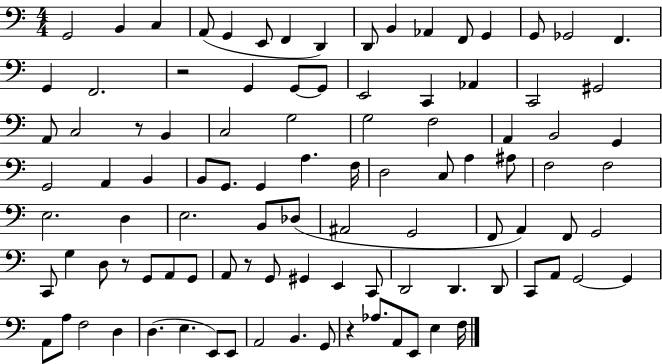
{
  \clef bass
  \numericTimeSignature
  \time 4/4
  \key c \major
  g,2 b,4 c4 | a,8( g,4 e,8 f,4 d,4) | d,8 b,4 aes,4 f,8 g,4 | g,8 ges,2 f,4. | \break g,4 f,2. | r2 g,4 g,8~ g,8 | e,2 c,4 aes,4 | c,2 gis,2 | \break a,8 c2 r8 b,4 | c2 g2 | g2 f2 | a,4 b,2 g,4 | \break g,2 a,4 b,4 | b,8 g,8. g,4 a4. f16 | d2 c8 a4 ais8 | f2 f2 | \break e2. d4 | e2. b,8 des8( | ais,2 g,2 | f,8 a,4) f,8 g,2 | \break c,8 g4 d8 r8 g,8 a,8 g,8 | a,8 r8 g,8 gis,4 e,4 c,8 | d,2 d,4. d,8 | c,8 a,8 g,2~ g,4 | \break a,8 a8 f2 d4 | d4.( e4. e,8) e,8 | a,2 b,4. g,8 | r4 aes8. a,8 e,8 e4 f16 | \break \bar "|."
}